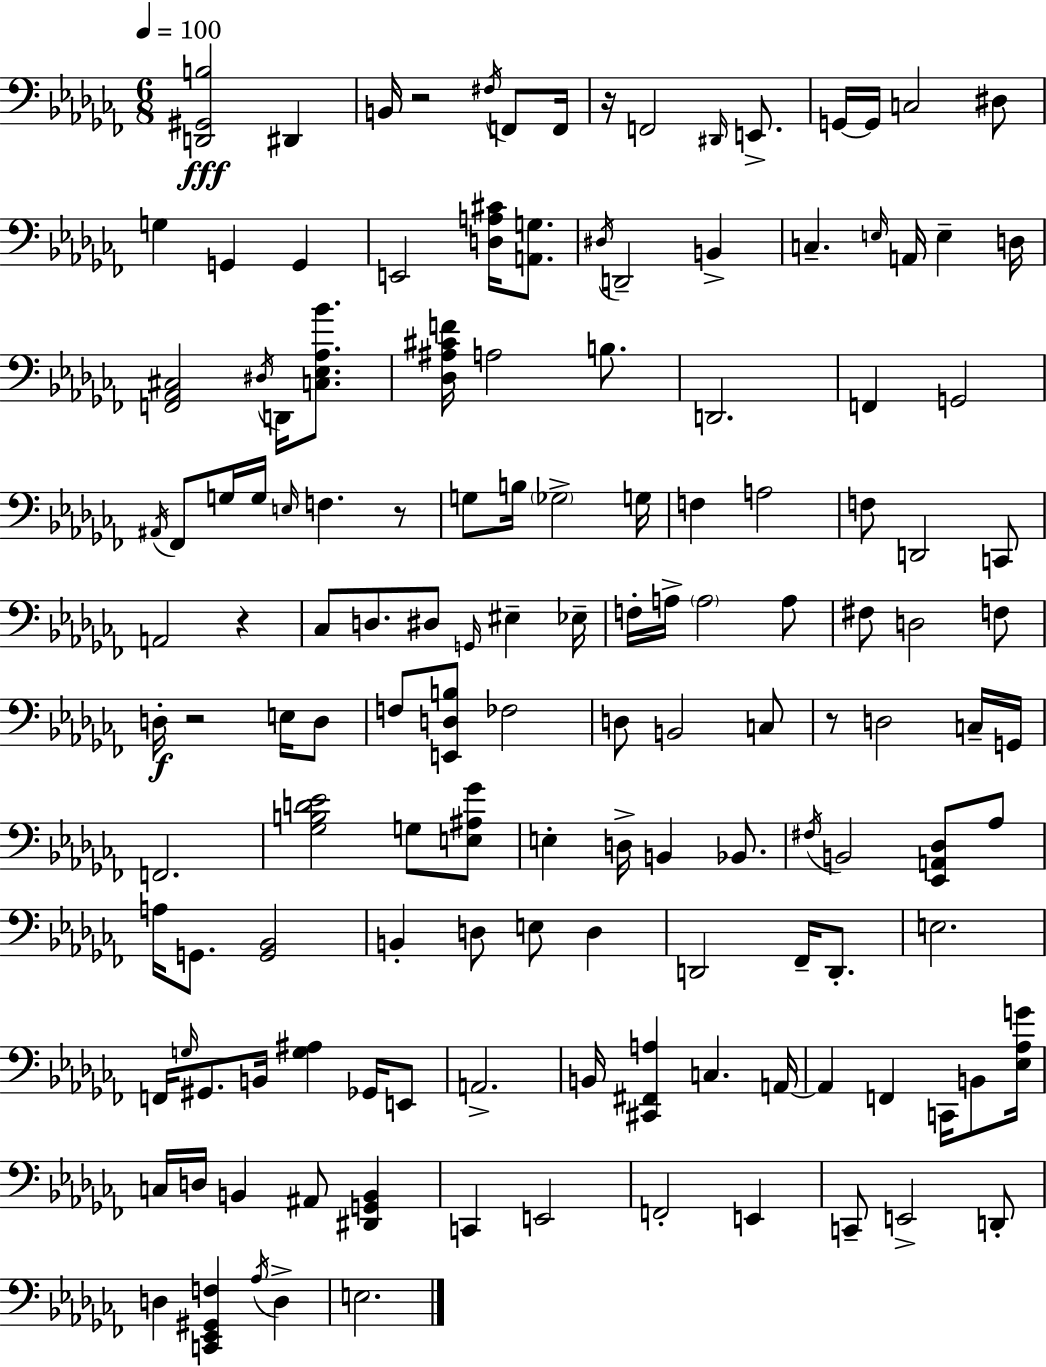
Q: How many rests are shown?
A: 6